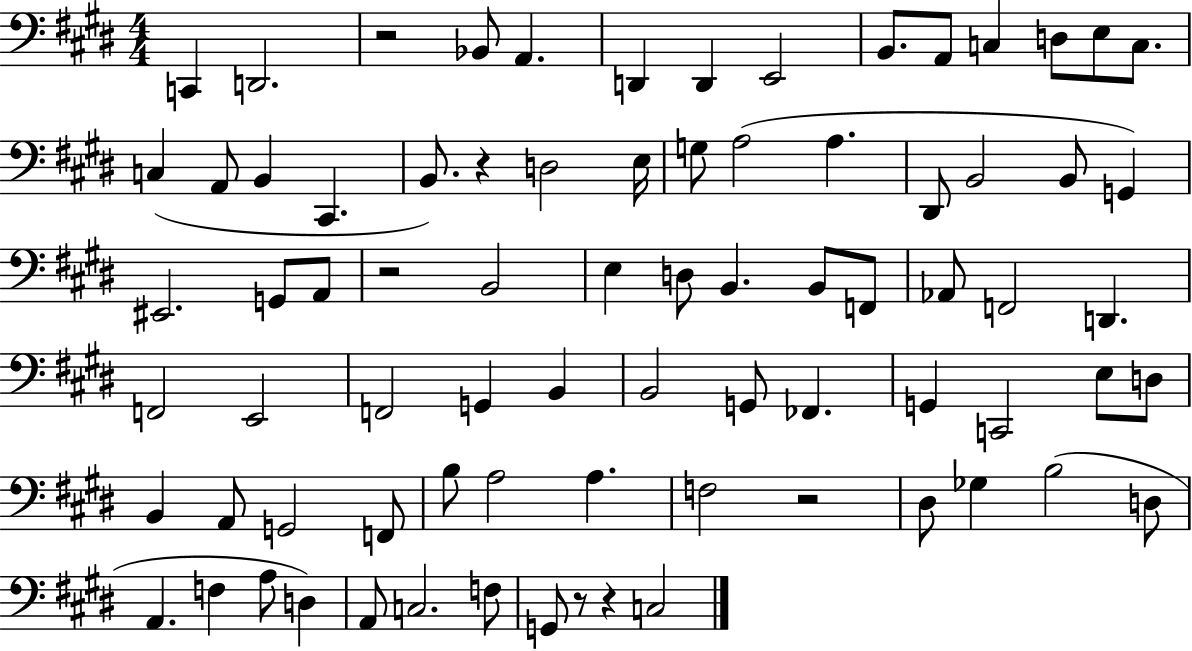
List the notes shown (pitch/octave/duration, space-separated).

C2/q D2/h. R/h Bb2/e A2/q. D2/q D2/q E2/h B2/e. A2/e C3/q D3/e E3/e C3/e. C3/q A2/e B2/q C#2/q. B2/e. R/q D3/h E3/s G3/e A3/h A3/q. D#2/e B2/h B2/e G2/q E#2/h. G2/e A2/e R/h B2/h E3/q D3/e B2/q. B2/e F2/e Ab2/e F2/h D2/q. F2/h E2/h F2/h G2/q B2/q B2/h G2/e Fb2/q. G2/q C2/h E3/e D3/e B2/q A2/e G2/h F2/e B3/e A3/h A3/q. F3/h R/h D#3/e Gb3/q B3/h D3/e A2/q. F3/q A3/e D3/q A2/e C3/h. F3/e G2/e R/e R/q C3/h